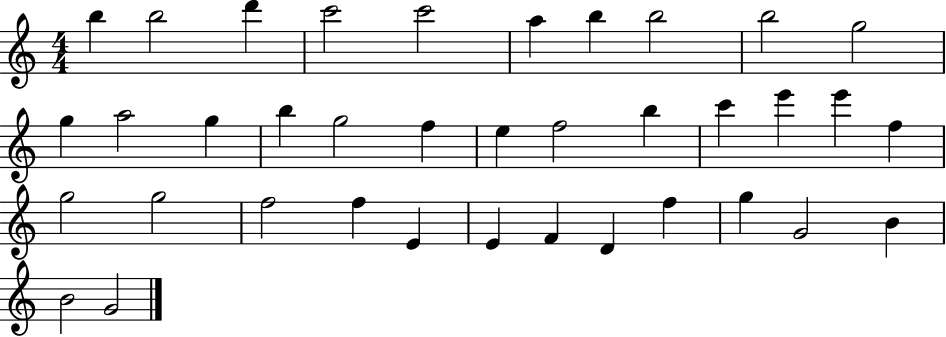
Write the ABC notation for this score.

X:1
T:
M:4/4
L:1/8
K:C
b2 b4 d'2 | c'4 c'4 | a2 b2 b4 | b4 g4 |
g2 a4 g2 | b2 g4 f2 | e2 f4 b2 | c'2 e'2 e'2 f2 |
g4 g4 | f4 f2 E2 | E2 F2 D2 f2 | g2 G4 B2 |
B4 G4 |]